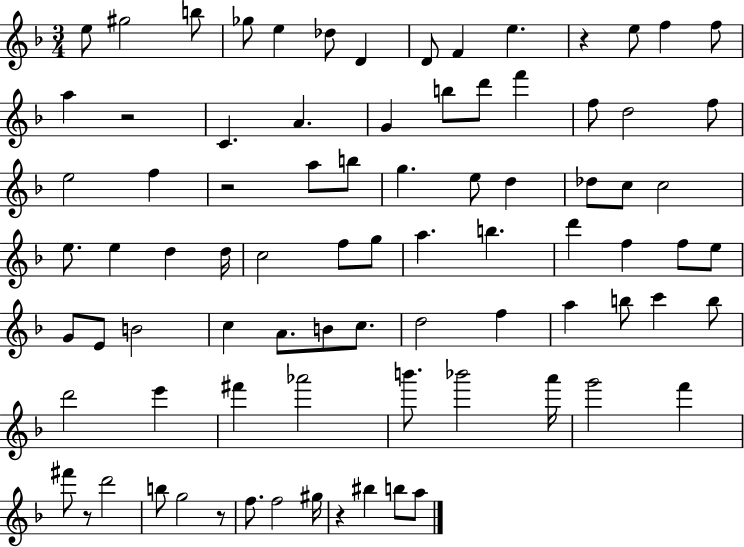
E5/e G#5/h B5/e Gb5/e E5/q Db5/e D4/q D4/e F4/q E5/q. R/q E5/e F5/q F5/e A5/q R/h C4/q. A4/q. G4/q B5/e D6/e F6/q F5/e D5/h F5/e E5/h F5/q R/h A5/e B5/e G5/q. E5/e D5/q Db5/e C5/e C5/h E5/e. E5/q D5/q D5/s C5/h F5/e G5/e A5/q. B5/q. D6/q F5/q F5/e E5/e G4/e E4/e B4/h C5/q A4/e. B4/e C5/e. D5/h F5/q A5/q B5/e C6/q B5/e D6/h E6/q F#6/q Ab6/h B6/e. Bb6/h A6/s G6/h F6/q F#6/e R/e D6/h B5/e G5/h R/e F5/e. F5/h G#5/s R/q B#5/q B5/e A5/e